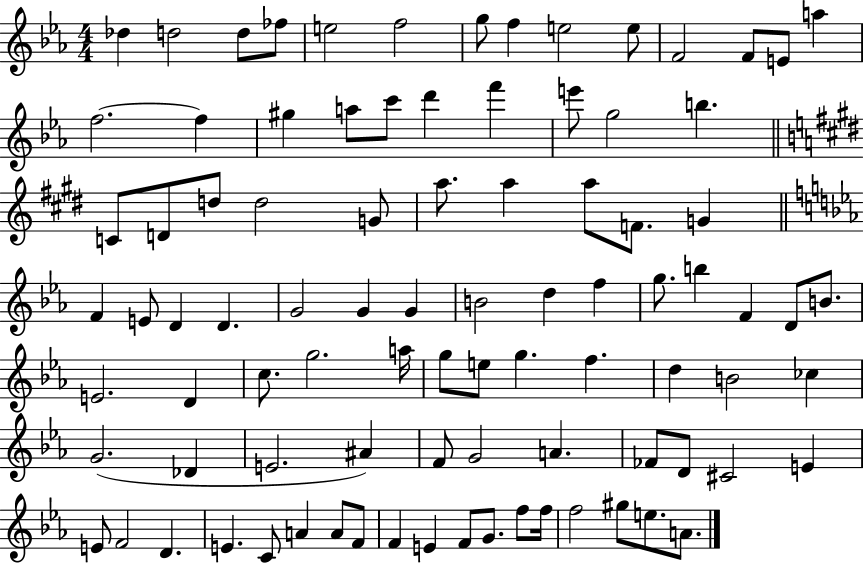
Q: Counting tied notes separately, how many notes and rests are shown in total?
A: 90